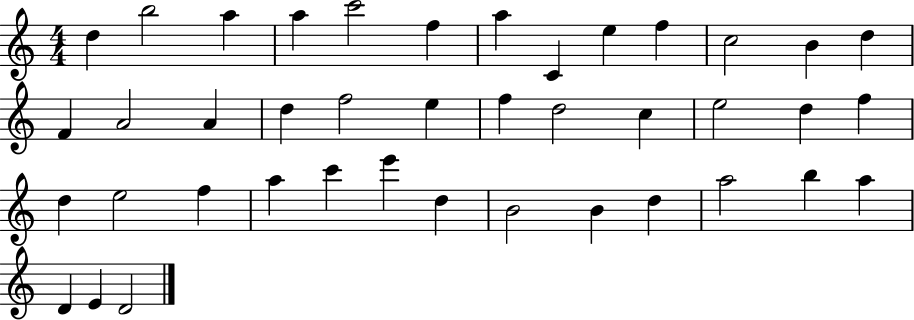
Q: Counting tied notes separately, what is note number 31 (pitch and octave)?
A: E6